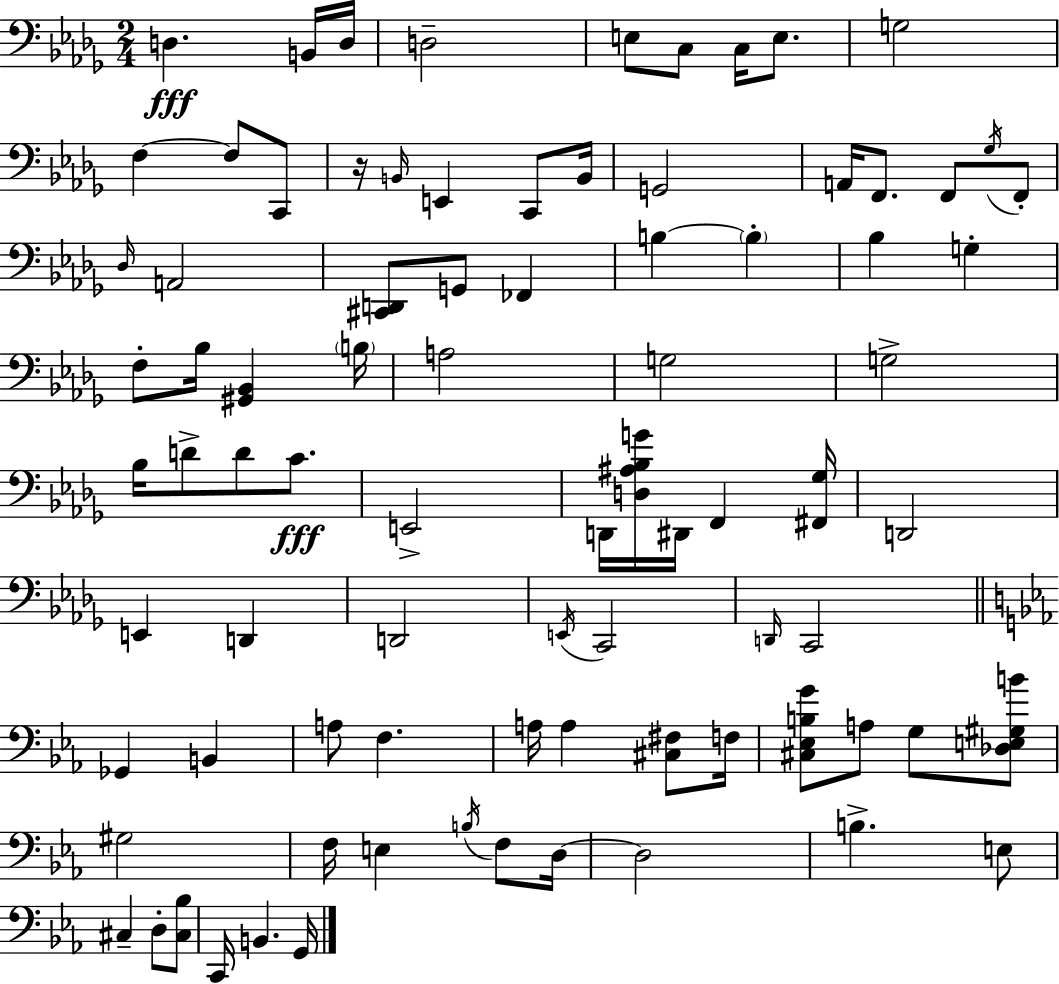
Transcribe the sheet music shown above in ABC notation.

X:1
T:
M:2/4
L:1/8
K:Bbm clef=bass
!fff!=D,3 =B,,/2 =D,/2 | !tenuto!=D,4 | =E, C, C,/2 =E,3/2 | =G,4 |
F,2- F, C,, | z/2 {=B,,/2} =E,,2 C,, =B,,/2 | =G,,4 | =A,,/2 F,,3/2 F,, {/G,/2} .F,, |
{D,/2} =A,,4 | [^C,,=D,,] =G,, _F,,2 | =B,2- .=B,2 | B,2 .=G,2 |
.F, B,/2 [^G,,B,,]2 =B,/2 | =A,4 | =G,4 | !accent!=G,4 |
B,/2 !accent!=D =D !fff!C3/2 | !accent!=E,,4 | =D,,/2 [=D,^A,B,=G]/2 ^D,,/2 F,,2 [^F,,_G,]/2 | =D,,4 |
=E,,2 =D,,2 | =D,,4 | {/=E,,/2} C,,4 | {=D,,/2} C,,4 ||
K:Eb clef=bass
_G,,2 =B,,2 | =A, F,3 | =A,/2 =A,2 [^C,^F,] =F,/2 | [^C,E,=B,G] =A, G, [_D,=E,^G,=B] |
^G,4 | F,/2 =E,2 {/=B,/2} F, D,/2- | D,4 | !accent!=B,3 =E, |
!tenuto!^C,2 .D, [^C,B,] | C,,/2 =B,,3 G,,/2 |]